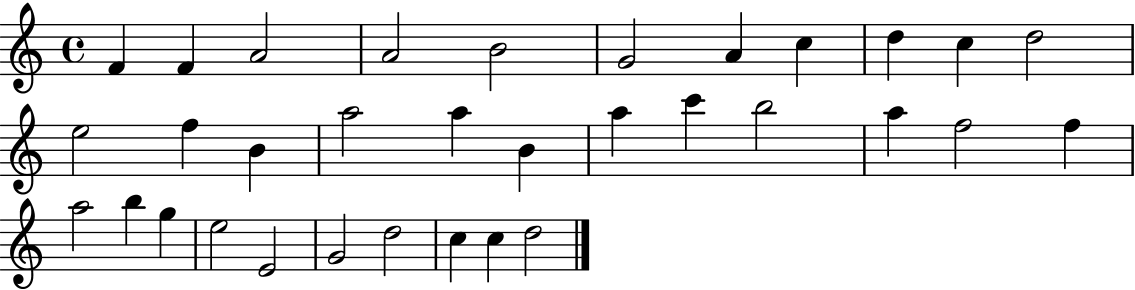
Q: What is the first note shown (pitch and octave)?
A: F4